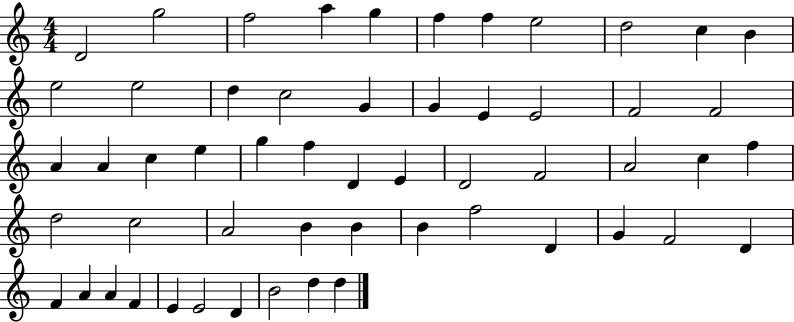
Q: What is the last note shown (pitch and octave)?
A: D5